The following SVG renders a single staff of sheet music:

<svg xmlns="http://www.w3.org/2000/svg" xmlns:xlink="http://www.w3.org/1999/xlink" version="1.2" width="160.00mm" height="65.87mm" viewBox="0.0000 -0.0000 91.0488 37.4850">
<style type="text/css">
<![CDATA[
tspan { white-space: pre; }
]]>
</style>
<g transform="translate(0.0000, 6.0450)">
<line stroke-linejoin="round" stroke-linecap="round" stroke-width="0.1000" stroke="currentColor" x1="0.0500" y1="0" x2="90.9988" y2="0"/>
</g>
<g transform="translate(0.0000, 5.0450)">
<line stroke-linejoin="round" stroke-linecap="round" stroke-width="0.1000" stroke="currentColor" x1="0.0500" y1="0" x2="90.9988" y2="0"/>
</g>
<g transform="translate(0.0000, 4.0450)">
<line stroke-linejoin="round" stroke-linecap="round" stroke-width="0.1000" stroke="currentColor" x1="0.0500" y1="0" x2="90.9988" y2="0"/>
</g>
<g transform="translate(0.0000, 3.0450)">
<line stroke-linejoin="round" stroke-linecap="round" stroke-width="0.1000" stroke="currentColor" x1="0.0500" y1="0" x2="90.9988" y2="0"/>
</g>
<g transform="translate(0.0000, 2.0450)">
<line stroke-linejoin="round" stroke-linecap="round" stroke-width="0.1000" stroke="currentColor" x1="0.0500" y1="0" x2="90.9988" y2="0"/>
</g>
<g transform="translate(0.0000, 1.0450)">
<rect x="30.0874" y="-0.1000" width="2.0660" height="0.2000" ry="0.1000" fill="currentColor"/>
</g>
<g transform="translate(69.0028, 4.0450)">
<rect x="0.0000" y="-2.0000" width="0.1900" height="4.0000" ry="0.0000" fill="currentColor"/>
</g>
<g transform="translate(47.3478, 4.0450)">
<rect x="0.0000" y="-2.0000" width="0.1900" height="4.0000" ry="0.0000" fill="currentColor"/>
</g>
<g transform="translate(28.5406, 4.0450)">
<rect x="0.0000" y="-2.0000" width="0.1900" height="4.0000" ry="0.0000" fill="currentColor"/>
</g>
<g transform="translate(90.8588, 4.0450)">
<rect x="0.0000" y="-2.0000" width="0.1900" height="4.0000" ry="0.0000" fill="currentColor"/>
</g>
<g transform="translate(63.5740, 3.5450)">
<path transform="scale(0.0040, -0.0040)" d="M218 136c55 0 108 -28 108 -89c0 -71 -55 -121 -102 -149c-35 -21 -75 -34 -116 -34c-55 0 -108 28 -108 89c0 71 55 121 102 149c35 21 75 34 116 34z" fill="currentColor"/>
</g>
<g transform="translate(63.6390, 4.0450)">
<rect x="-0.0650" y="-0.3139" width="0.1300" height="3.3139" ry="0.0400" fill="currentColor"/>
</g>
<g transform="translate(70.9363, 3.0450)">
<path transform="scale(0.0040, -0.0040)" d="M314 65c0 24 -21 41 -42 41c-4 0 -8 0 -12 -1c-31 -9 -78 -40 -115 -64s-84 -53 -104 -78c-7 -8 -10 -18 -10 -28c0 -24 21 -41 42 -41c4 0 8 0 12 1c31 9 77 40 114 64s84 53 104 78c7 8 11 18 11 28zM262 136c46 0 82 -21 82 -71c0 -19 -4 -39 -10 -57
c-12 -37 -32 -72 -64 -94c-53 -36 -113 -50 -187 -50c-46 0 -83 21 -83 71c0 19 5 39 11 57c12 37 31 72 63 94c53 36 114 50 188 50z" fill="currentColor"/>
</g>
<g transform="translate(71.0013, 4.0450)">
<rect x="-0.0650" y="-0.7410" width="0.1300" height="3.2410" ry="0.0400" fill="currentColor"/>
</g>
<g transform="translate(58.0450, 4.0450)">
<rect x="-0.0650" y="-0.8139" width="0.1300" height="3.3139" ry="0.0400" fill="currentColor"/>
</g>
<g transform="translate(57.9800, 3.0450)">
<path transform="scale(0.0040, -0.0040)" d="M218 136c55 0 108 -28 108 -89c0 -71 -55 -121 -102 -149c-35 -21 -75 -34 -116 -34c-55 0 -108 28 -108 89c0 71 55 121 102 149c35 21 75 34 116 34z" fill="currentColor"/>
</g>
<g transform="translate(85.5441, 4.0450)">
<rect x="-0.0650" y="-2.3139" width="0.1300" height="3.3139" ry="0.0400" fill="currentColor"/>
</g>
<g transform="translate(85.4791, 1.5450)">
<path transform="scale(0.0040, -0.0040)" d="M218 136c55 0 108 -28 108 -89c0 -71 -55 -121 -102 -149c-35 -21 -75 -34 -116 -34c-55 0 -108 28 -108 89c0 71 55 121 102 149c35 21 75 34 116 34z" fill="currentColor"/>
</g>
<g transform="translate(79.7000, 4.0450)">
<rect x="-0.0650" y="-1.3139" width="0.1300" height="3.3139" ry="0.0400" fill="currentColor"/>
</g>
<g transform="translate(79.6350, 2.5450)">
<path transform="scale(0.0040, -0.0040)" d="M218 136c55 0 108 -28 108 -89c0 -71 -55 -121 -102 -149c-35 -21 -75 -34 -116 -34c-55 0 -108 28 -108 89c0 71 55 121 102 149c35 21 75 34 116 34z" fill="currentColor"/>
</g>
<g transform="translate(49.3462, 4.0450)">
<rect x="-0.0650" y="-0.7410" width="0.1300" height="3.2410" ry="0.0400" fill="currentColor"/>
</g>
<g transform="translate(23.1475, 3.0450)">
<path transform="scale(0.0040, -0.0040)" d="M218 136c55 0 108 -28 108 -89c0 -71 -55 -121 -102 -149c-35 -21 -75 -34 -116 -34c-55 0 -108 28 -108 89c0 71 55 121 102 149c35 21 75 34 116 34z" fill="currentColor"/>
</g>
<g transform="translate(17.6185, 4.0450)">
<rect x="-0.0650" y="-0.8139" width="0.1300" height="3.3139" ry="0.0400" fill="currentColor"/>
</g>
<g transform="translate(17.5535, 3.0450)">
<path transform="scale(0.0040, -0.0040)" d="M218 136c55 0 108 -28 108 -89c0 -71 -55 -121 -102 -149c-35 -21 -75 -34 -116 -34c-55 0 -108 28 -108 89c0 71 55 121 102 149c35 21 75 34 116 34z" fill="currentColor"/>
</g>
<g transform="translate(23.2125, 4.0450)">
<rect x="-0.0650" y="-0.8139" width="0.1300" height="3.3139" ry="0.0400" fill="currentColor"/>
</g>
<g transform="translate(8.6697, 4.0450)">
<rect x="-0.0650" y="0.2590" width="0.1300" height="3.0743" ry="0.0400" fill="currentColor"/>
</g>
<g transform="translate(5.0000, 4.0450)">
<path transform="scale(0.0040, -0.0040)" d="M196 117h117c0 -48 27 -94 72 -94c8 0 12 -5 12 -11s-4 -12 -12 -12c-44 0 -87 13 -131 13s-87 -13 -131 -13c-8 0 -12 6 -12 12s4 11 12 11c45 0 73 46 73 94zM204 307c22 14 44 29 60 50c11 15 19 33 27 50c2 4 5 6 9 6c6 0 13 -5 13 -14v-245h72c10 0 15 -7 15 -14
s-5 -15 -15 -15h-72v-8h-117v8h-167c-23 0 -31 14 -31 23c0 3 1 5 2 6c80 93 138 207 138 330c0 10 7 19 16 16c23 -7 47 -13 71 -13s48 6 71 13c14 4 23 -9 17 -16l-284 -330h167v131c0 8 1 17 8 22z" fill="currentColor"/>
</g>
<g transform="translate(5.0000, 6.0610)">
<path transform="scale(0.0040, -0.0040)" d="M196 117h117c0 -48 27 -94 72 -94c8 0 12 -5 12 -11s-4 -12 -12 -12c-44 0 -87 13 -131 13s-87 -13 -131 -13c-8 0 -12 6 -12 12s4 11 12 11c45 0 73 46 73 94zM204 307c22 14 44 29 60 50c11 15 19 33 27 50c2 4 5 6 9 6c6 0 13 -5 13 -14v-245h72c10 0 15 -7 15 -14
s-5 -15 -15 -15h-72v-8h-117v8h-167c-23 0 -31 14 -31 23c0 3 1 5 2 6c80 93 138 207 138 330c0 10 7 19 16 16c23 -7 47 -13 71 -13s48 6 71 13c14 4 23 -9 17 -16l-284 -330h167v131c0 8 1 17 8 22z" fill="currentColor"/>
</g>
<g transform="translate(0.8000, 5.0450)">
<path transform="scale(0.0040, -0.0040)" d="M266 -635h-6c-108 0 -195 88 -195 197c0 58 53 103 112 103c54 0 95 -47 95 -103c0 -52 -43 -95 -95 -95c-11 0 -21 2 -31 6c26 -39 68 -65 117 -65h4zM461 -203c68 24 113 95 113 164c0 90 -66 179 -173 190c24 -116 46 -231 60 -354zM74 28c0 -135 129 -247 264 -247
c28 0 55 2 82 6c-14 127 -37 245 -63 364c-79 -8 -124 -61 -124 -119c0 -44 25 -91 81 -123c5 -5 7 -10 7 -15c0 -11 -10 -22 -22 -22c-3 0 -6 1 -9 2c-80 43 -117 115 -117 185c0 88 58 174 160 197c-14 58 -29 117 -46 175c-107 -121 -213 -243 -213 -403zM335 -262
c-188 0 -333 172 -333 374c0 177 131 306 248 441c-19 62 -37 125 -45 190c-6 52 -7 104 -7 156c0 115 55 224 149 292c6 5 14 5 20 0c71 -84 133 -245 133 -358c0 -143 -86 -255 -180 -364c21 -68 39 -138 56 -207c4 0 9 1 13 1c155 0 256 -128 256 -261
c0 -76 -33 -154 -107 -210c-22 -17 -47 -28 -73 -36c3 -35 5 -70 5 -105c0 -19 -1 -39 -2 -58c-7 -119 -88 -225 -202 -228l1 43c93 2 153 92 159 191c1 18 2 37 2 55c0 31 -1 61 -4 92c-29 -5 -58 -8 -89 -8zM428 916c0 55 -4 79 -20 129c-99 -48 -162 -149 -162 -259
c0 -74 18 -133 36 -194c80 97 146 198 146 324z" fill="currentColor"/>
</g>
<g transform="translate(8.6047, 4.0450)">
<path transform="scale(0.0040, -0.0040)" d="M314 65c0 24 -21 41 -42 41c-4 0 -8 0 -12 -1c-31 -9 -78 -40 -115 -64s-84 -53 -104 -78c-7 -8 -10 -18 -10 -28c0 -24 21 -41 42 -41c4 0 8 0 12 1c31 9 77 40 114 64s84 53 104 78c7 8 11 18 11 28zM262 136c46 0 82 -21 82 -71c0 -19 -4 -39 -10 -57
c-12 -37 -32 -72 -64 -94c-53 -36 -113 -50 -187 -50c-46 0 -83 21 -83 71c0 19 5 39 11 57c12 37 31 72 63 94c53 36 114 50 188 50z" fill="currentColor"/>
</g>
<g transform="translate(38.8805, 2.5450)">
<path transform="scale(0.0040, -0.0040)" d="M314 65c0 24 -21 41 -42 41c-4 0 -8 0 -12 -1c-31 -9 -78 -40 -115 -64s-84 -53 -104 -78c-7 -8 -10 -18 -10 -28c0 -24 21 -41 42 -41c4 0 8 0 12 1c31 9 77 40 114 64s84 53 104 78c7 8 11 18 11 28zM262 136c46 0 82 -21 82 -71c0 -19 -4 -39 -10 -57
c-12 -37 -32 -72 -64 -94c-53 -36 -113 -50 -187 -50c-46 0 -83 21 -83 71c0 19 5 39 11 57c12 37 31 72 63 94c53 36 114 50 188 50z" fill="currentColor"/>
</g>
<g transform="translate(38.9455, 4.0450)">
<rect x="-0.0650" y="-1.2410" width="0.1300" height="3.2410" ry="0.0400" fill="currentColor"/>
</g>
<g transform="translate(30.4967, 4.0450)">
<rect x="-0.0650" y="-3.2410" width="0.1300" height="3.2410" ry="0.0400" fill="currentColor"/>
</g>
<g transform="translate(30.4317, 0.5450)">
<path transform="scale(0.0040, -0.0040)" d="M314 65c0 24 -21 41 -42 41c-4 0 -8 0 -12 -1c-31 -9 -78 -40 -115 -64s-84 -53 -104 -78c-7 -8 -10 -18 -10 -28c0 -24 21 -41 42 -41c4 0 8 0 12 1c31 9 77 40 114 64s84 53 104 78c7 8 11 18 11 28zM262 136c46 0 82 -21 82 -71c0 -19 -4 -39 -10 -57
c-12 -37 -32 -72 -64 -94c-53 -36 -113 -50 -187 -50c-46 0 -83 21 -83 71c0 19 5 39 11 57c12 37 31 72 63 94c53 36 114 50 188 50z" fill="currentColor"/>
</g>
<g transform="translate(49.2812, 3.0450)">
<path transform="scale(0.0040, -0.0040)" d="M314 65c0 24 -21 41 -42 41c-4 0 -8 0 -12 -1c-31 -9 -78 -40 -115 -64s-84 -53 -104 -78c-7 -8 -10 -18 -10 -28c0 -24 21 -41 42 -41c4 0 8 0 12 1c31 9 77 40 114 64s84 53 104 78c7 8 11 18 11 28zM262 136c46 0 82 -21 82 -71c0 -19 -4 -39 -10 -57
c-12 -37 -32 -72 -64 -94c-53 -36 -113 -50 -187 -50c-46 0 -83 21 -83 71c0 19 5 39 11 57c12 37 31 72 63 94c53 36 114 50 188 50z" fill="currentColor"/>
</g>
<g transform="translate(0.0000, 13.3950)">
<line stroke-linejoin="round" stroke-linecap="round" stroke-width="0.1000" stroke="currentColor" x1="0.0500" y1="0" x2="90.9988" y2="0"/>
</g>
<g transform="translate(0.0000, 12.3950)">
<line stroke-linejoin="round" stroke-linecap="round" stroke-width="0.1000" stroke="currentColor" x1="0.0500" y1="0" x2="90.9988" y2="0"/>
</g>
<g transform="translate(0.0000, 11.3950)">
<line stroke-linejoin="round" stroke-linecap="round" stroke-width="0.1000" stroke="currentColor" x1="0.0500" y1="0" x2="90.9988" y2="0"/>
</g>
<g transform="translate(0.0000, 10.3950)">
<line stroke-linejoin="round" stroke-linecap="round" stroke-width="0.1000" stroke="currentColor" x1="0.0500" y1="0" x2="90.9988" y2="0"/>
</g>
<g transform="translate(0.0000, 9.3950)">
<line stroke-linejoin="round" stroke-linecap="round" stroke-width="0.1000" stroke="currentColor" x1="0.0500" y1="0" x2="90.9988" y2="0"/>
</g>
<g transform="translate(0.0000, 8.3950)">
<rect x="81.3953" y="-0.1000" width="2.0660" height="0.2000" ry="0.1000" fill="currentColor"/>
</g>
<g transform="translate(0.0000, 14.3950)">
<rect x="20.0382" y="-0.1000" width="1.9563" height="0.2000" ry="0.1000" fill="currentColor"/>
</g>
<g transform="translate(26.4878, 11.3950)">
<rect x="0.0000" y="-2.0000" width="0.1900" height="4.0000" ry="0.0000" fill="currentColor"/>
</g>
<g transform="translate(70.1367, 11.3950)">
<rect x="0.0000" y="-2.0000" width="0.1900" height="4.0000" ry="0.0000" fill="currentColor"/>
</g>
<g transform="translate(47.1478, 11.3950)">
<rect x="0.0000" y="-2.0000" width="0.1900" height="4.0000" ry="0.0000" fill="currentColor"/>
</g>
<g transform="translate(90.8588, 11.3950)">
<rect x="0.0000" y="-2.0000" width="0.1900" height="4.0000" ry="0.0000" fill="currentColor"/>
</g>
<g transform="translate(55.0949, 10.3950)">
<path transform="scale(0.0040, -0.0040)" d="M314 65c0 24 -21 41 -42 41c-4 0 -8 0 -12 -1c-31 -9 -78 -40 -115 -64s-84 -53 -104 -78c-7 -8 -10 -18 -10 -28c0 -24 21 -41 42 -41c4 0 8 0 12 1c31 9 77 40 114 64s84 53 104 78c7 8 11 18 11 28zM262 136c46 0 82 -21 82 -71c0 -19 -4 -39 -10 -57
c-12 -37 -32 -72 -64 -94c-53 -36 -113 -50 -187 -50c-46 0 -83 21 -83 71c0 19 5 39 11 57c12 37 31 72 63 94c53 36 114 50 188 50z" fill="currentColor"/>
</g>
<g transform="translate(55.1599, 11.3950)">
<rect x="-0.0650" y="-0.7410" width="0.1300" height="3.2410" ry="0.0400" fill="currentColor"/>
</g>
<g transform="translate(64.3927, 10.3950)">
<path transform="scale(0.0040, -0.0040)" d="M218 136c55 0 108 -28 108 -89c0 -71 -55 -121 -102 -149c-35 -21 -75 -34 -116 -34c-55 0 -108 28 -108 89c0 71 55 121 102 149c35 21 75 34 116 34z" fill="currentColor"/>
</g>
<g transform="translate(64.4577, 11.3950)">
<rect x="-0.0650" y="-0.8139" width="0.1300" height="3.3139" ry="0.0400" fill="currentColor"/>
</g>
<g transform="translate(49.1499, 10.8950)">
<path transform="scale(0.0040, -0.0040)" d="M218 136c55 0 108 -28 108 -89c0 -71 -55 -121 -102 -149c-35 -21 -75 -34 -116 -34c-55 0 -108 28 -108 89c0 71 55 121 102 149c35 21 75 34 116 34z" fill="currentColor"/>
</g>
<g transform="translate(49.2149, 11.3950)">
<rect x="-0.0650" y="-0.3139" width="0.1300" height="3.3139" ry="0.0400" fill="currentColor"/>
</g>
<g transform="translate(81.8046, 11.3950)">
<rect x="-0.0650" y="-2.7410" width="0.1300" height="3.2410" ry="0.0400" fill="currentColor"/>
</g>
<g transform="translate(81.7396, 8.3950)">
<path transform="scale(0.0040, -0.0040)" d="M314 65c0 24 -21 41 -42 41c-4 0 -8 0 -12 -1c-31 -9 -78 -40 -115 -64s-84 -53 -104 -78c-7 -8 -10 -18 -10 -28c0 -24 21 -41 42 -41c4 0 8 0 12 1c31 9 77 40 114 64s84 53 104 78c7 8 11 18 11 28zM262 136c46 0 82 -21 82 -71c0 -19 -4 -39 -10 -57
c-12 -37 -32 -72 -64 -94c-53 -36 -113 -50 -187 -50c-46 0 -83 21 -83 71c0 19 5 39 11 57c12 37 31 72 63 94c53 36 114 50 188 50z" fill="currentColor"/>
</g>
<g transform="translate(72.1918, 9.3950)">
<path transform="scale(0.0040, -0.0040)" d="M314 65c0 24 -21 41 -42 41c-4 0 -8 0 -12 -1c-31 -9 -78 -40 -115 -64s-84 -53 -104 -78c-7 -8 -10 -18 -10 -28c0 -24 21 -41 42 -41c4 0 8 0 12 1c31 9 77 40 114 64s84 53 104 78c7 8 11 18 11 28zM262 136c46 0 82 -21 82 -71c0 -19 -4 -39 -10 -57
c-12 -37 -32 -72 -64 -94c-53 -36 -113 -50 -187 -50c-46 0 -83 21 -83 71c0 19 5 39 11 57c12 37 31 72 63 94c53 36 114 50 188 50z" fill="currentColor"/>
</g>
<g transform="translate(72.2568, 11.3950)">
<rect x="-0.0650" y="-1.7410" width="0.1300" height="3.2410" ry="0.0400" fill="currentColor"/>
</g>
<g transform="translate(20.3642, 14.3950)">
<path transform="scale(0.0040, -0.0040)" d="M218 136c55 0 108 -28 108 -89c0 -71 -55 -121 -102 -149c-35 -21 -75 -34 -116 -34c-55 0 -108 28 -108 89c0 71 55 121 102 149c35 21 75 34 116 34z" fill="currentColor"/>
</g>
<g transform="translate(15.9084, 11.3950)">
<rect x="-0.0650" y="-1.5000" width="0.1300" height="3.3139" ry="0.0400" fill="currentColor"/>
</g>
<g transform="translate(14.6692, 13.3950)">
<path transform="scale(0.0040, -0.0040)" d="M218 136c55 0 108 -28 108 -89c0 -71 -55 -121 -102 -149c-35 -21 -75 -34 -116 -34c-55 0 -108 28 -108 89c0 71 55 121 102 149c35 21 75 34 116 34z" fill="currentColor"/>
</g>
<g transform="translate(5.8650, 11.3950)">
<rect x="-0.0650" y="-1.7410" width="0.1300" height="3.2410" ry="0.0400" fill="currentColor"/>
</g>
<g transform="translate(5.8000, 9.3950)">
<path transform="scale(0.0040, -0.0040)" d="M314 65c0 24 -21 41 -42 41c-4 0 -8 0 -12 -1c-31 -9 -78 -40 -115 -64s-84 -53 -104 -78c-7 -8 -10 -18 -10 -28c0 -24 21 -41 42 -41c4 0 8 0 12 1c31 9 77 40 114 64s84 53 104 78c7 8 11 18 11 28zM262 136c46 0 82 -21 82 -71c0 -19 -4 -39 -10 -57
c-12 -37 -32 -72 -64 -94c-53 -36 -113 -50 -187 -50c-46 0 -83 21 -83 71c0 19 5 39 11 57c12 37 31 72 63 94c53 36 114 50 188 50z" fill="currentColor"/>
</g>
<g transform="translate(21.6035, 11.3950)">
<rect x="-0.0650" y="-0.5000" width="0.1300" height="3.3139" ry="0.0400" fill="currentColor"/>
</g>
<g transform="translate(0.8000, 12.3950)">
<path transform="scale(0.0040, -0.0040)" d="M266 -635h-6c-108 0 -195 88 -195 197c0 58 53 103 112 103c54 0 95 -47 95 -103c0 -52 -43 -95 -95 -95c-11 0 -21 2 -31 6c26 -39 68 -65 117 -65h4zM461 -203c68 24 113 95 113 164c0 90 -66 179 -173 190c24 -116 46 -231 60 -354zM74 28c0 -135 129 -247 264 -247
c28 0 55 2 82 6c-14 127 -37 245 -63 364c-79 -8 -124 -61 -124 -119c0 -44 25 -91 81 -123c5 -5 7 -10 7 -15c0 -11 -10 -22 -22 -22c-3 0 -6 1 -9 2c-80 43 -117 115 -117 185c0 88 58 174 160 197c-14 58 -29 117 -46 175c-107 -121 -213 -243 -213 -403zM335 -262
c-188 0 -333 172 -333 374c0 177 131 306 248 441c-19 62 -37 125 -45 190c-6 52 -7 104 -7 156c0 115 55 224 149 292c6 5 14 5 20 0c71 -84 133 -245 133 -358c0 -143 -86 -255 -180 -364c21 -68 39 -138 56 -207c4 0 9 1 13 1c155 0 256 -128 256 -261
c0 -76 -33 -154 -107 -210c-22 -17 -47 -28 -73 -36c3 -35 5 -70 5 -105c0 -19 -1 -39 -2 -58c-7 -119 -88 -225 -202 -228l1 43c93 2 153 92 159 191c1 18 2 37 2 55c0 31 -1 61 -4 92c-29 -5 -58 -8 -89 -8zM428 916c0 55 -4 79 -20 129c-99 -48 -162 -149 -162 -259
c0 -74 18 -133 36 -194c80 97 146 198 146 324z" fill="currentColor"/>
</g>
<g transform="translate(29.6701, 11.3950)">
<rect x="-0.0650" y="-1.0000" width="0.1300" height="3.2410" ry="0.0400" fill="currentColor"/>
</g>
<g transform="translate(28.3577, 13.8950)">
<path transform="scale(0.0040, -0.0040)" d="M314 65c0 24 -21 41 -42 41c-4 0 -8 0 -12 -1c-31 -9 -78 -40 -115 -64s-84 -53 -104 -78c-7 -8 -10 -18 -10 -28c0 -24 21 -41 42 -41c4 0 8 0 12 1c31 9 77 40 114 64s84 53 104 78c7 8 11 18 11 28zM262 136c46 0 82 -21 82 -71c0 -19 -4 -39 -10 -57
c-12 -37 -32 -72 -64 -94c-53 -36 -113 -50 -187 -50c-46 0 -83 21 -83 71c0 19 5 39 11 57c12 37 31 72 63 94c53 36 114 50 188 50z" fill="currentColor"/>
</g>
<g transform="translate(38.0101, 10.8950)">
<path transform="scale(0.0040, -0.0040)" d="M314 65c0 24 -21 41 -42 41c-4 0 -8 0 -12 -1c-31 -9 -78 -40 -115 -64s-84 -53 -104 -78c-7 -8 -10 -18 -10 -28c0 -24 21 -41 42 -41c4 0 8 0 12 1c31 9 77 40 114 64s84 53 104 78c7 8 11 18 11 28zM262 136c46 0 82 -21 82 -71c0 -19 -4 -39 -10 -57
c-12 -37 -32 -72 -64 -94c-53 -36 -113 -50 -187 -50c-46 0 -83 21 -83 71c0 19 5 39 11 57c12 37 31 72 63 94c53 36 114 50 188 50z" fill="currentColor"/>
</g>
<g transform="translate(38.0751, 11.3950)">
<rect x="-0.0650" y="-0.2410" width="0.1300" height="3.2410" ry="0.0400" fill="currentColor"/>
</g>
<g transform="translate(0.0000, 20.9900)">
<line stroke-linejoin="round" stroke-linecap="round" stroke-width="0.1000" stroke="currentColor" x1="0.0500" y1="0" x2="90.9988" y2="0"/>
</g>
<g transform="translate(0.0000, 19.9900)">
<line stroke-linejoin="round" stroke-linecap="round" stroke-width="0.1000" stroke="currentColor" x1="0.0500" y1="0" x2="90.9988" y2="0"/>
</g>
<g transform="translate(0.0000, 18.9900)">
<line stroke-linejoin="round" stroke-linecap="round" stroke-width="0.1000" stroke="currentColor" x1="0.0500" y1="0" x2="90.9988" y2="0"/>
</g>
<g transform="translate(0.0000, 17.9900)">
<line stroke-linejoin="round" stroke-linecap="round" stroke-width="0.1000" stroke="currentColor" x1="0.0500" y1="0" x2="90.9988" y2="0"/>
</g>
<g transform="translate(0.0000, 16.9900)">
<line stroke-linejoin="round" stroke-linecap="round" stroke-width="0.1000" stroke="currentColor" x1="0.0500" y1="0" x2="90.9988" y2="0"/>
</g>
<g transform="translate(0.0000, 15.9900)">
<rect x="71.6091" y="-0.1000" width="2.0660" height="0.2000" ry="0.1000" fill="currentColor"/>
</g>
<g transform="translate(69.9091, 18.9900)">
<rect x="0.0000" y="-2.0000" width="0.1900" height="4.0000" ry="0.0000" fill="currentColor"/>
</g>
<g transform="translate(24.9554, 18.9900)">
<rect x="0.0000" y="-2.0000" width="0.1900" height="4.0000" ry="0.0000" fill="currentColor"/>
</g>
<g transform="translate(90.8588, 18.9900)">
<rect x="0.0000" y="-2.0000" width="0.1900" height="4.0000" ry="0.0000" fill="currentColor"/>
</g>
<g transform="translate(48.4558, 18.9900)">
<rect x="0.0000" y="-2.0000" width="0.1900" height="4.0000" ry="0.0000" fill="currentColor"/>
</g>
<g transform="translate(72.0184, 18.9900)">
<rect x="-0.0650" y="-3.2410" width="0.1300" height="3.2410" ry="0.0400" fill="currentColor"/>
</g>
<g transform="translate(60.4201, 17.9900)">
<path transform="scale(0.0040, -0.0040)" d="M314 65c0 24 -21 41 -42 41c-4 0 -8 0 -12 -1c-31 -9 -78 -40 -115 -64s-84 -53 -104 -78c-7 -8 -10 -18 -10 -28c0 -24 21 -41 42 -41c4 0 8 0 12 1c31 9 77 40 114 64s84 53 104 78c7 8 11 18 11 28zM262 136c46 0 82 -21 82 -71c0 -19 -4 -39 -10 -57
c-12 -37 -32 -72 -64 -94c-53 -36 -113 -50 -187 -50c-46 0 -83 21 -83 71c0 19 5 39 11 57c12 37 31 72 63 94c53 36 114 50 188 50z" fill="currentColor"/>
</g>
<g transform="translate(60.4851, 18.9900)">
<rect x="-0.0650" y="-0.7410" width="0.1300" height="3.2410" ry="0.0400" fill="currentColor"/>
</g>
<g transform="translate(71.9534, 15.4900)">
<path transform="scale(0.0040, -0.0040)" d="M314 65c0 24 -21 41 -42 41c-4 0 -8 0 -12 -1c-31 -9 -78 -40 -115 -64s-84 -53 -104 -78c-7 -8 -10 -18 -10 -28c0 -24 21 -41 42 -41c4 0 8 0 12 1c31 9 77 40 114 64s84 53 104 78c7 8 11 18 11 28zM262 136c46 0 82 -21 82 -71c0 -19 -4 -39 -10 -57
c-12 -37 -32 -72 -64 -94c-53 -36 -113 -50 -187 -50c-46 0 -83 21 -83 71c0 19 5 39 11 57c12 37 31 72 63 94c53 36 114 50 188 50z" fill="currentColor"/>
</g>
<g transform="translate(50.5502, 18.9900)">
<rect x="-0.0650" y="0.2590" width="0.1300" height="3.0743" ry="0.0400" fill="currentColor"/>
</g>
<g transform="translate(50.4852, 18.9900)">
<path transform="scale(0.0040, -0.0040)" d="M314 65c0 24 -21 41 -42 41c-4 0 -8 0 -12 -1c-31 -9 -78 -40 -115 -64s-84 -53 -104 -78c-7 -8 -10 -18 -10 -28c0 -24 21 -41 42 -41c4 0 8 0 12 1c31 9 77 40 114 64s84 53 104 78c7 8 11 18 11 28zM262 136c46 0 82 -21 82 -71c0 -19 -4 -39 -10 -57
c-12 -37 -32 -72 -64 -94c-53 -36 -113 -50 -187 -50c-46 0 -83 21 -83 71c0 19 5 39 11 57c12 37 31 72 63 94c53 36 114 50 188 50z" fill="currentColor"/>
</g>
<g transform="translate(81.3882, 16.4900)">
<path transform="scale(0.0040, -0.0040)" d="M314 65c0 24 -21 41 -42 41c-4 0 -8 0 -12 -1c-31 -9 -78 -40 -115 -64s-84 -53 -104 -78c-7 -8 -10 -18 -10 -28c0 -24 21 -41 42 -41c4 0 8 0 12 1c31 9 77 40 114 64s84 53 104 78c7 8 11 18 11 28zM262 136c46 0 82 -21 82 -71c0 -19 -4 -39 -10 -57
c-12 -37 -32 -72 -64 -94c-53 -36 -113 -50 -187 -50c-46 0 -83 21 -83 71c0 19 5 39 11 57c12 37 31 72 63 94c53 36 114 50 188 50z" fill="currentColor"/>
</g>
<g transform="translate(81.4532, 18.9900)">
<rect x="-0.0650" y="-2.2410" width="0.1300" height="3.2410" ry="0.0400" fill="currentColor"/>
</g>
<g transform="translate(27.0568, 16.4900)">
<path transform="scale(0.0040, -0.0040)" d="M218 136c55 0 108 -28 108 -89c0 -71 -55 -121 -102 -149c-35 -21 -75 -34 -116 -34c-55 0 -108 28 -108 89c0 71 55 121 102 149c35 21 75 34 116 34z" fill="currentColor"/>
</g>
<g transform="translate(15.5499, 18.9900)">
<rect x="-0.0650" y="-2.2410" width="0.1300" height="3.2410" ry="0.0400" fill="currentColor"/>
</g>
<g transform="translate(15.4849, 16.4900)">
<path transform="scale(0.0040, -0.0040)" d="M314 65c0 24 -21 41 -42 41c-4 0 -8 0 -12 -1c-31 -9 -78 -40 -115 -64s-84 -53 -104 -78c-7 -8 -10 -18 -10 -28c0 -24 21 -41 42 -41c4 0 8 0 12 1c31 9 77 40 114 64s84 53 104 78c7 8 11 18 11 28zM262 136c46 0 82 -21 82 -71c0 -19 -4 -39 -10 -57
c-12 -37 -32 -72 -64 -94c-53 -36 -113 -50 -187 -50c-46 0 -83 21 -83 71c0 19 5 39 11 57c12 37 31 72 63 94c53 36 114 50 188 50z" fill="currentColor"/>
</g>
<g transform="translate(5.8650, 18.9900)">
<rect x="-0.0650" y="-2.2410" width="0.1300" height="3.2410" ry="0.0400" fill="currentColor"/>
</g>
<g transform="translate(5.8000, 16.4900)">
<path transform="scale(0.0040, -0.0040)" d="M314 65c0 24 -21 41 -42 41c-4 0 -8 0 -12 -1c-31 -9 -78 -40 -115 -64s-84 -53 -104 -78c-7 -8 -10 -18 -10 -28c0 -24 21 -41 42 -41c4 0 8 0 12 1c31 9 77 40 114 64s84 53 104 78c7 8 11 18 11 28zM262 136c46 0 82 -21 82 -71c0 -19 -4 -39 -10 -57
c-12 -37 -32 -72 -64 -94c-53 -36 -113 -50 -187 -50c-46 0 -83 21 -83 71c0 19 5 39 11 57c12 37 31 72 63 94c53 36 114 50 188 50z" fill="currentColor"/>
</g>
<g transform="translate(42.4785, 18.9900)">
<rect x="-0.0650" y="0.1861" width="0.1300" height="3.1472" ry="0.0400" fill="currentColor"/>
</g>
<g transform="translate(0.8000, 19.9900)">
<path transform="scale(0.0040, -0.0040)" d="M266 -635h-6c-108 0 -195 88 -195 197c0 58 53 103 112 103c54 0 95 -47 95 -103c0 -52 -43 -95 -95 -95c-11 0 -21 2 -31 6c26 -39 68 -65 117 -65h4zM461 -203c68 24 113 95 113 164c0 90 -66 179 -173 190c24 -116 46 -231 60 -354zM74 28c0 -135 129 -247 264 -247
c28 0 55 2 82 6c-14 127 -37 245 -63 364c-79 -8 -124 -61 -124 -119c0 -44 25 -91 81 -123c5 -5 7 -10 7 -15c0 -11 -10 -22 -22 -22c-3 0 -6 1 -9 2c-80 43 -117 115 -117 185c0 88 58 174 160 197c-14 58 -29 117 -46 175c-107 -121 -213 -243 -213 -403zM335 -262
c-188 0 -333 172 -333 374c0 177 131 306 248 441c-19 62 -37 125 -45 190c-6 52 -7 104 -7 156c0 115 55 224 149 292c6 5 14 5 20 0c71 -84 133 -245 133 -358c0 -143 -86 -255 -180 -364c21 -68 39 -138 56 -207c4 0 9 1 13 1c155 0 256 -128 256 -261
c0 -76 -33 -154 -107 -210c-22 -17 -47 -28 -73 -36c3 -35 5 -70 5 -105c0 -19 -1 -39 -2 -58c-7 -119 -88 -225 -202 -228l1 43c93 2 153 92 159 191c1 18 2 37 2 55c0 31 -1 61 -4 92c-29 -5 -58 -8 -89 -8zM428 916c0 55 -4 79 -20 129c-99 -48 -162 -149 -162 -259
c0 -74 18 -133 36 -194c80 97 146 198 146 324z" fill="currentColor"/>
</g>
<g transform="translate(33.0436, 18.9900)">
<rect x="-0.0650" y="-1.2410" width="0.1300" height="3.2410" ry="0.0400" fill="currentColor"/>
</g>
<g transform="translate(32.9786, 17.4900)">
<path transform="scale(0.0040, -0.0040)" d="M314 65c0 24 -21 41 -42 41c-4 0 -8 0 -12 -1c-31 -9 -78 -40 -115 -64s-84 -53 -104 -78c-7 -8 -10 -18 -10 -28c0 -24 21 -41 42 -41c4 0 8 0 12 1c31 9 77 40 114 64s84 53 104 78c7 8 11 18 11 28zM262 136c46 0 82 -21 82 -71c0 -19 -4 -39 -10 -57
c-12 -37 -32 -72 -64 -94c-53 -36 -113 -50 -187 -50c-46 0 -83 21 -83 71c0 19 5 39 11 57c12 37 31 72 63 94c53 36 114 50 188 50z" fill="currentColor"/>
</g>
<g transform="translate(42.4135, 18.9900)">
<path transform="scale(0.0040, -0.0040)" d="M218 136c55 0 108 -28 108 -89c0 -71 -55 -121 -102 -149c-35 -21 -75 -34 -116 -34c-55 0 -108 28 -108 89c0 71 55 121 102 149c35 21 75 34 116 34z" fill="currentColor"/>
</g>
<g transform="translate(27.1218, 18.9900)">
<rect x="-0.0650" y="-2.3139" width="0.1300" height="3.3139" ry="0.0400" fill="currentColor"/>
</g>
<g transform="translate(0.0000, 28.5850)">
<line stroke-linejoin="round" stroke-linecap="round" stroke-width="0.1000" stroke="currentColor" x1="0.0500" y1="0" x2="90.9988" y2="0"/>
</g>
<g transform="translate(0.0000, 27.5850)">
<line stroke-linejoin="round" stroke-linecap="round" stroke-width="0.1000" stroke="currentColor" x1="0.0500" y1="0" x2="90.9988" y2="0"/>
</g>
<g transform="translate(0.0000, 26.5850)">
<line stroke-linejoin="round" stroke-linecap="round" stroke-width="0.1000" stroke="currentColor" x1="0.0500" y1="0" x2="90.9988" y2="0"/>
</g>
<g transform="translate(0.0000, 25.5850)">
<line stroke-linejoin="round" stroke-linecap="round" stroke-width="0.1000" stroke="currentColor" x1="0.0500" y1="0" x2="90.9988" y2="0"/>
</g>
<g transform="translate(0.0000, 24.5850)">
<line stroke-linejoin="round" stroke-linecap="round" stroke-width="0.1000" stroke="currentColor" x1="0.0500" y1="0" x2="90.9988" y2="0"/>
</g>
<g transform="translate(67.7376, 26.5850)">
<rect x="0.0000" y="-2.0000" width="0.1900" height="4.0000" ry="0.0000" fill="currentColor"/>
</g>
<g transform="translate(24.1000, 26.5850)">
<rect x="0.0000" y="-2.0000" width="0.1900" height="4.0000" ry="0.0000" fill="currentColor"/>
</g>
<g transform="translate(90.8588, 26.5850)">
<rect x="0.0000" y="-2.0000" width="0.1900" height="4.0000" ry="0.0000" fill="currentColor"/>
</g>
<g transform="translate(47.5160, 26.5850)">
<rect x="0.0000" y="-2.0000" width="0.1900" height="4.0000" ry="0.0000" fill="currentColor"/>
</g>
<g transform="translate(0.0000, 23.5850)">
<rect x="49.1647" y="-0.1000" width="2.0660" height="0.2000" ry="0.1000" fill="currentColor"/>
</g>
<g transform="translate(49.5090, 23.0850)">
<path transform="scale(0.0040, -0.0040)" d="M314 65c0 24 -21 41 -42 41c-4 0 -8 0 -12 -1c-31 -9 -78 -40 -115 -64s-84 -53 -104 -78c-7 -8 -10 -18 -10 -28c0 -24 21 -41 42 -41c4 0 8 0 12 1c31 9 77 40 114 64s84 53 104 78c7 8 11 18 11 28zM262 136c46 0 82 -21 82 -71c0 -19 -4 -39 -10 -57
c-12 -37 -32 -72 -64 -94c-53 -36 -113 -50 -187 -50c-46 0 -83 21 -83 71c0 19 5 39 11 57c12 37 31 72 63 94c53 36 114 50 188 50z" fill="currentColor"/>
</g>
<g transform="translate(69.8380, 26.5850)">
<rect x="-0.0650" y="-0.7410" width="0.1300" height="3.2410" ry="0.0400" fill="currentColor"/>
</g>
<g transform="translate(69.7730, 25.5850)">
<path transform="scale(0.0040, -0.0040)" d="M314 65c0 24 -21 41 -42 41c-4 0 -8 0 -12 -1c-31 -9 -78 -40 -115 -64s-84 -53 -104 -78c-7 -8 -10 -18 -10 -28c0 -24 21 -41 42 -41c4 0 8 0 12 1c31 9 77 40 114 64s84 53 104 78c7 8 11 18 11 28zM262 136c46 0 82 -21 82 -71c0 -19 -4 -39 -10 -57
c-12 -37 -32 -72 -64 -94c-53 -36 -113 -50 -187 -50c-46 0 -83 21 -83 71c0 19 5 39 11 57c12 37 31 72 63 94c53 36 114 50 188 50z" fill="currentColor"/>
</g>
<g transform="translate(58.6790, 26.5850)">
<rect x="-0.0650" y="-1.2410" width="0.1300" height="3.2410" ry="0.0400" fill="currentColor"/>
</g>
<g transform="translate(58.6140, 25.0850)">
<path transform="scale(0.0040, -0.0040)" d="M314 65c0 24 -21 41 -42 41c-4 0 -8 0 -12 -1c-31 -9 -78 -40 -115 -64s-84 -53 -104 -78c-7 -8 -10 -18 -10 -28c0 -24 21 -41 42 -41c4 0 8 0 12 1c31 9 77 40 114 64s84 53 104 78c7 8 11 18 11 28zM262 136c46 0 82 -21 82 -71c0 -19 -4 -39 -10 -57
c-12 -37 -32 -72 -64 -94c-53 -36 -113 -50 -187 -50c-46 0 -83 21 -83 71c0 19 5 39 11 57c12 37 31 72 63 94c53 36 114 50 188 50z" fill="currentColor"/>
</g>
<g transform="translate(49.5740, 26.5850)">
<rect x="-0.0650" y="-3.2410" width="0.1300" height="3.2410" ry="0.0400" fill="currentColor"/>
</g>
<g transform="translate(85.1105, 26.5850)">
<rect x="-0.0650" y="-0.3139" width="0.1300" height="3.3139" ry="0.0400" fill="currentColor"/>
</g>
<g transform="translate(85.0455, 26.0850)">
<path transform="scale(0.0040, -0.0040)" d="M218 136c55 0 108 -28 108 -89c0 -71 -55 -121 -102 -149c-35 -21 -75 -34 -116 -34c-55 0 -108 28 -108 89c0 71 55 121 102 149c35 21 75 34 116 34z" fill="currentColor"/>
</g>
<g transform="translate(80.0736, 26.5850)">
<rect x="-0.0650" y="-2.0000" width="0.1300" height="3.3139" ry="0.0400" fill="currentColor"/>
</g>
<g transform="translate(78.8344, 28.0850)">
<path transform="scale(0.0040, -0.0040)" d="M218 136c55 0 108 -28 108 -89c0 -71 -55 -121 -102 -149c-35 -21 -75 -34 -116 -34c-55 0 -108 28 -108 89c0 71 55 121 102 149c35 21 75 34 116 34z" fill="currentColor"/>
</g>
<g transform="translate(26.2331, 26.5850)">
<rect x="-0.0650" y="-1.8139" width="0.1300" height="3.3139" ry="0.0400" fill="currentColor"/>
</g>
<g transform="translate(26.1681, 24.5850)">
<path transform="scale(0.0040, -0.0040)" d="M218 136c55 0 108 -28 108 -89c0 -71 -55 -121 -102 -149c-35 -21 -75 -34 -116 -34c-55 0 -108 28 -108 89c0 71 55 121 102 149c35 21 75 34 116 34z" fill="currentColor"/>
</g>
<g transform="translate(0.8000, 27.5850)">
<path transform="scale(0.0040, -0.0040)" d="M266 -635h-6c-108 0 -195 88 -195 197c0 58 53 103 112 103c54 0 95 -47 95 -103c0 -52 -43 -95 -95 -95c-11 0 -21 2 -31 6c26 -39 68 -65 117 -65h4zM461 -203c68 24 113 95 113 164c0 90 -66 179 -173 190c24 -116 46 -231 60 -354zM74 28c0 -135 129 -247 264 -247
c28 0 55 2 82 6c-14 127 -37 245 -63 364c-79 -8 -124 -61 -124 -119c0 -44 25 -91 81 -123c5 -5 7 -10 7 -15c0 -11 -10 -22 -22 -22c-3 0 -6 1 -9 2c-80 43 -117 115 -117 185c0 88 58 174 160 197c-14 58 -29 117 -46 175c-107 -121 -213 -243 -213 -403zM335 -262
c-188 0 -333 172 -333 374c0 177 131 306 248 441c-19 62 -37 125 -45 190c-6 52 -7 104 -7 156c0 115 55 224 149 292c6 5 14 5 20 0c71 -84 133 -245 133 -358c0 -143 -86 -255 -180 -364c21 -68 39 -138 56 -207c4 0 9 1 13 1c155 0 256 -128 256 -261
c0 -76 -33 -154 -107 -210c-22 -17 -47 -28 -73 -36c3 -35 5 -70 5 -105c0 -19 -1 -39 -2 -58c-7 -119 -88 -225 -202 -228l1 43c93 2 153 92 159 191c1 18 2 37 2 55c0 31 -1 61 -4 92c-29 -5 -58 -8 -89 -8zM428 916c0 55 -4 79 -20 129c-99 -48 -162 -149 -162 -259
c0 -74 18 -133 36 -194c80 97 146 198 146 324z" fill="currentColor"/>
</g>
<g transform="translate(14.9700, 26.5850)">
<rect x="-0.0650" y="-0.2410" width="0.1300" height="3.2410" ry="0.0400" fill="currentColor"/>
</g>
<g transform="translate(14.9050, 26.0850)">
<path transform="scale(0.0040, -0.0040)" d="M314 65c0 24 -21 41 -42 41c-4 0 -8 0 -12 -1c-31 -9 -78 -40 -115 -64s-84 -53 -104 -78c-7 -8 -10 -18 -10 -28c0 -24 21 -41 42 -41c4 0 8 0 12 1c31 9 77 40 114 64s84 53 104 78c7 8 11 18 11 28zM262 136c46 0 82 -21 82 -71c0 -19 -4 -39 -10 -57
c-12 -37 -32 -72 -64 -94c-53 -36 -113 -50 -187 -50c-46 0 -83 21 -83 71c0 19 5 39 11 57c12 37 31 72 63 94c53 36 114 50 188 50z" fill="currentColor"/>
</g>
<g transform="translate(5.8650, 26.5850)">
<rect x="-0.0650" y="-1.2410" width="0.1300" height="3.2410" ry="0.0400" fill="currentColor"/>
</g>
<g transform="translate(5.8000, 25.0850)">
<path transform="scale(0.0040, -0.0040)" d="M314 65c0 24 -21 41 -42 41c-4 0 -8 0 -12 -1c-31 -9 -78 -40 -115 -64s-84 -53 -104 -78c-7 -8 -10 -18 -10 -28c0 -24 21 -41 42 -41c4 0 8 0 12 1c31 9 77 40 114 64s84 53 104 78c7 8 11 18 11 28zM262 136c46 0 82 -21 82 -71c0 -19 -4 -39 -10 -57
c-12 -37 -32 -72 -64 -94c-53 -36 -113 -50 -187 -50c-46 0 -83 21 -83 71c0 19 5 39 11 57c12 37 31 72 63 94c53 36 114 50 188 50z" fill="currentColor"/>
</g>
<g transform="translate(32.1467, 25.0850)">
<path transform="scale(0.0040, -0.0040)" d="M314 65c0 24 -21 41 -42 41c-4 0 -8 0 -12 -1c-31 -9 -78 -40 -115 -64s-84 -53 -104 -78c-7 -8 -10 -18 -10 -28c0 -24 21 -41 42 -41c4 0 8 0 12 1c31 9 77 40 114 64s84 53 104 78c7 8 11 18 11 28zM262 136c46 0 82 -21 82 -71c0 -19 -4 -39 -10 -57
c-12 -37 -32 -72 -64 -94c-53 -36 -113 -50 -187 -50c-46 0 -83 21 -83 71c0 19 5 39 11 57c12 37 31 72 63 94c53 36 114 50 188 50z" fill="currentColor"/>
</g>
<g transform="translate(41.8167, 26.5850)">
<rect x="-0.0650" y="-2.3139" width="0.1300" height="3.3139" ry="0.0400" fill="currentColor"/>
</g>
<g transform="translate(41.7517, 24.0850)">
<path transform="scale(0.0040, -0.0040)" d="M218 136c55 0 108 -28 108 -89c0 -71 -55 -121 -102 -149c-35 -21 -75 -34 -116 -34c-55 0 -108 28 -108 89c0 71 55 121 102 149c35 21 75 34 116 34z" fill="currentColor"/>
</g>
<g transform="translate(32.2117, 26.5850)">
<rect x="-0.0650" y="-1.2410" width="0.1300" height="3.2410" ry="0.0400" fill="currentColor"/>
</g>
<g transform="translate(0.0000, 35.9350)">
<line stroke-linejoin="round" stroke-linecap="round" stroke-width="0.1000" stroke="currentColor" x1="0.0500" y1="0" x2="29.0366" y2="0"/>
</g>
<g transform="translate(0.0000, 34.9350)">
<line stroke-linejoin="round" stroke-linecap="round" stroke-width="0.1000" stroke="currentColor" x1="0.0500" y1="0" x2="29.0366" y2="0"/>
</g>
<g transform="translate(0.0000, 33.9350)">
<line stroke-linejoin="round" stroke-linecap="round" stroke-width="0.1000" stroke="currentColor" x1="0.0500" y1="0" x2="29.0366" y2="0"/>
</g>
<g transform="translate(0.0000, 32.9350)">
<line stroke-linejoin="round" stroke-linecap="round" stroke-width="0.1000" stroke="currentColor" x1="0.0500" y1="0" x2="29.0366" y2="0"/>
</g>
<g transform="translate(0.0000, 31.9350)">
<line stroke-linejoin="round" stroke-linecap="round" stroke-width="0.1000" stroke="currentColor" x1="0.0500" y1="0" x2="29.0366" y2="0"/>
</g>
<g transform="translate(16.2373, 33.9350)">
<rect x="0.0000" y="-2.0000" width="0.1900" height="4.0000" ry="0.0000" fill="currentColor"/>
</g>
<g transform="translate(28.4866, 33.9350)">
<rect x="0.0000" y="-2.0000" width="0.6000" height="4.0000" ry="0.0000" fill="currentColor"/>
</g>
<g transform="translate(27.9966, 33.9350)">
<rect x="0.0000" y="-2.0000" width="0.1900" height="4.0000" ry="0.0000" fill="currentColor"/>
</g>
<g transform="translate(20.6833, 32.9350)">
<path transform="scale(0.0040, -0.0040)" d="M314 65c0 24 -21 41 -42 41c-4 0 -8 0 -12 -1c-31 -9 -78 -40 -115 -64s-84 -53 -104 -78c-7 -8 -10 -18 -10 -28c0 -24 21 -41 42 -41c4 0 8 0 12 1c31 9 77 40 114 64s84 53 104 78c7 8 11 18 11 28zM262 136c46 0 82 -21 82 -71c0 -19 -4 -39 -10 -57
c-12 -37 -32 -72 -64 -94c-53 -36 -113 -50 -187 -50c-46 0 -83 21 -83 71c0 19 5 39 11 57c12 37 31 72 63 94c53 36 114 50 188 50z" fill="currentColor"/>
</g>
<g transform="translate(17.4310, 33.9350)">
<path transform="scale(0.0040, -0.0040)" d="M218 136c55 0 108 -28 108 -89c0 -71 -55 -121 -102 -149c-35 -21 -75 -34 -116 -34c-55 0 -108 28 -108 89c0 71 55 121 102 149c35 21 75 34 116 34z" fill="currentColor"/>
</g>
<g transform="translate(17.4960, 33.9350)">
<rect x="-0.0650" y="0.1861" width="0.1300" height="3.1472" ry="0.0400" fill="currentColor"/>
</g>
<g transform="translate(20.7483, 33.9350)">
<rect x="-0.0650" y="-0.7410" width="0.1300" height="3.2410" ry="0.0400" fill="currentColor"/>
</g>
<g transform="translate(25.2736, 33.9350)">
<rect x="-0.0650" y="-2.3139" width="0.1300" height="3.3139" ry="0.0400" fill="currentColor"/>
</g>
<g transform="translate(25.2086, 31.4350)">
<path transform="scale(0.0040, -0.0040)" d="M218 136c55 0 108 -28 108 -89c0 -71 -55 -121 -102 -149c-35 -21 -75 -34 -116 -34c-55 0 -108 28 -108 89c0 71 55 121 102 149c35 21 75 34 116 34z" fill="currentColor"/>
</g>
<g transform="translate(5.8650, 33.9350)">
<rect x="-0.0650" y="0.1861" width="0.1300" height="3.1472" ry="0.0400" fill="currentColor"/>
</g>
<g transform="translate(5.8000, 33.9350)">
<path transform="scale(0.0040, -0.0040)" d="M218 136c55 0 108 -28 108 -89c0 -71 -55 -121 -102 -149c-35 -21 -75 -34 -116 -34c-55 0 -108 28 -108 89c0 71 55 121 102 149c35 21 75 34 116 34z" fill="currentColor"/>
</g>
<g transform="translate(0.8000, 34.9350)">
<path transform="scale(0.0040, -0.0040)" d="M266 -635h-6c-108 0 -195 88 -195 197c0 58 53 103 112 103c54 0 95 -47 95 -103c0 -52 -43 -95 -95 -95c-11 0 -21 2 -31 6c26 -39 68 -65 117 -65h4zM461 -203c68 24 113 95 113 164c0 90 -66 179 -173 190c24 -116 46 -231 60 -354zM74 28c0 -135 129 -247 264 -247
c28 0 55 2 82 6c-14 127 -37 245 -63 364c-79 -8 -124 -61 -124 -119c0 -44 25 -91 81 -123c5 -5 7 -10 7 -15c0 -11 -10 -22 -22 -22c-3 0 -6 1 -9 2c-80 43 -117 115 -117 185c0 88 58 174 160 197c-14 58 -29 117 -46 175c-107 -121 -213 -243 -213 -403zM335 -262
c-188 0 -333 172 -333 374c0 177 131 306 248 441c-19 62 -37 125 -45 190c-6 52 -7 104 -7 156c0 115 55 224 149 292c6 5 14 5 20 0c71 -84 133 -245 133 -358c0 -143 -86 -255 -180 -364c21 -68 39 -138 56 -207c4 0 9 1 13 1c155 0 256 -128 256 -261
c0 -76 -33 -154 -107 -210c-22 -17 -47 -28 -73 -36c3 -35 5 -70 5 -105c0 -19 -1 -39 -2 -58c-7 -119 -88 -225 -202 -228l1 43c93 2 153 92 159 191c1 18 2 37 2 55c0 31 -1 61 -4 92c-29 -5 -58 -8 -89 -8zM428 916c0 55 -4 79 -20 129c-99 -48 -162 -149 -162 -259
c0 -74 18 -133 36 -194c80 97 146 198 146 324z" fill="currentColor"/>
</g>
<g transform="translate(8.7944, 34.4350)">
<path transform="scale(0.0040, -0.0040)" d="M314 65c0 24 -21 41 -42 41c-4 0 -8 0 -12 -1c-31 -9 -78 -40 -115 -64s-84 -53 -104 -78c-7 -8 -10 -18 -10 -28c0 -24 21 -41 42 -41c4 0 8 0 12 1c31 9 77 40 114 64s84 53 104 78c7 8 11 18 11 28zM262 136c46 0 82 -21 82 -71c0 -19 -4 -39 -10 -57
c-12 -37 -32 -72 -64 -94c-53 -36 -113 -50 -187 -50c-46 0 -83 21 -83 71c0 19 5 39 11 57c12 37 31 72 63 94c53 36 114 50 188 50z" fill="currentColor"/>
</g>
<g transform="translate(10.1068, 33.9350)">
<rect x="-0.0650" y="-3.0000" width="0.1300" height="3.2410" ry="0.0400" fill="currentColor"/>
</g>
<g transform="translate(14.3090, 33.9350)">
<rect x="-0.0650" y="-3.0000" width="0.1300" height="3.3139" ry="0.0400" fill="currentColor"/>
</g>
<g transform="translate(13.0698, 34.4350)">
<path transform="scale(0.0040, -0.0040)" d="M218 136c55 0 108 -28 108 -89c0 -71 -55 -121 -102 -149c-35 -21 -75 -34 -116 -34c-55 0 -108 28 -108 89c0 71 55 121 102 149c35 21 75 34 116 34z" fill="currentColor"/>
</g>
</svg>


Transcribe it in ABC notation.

X:1
T:
M:4/4
L:1/8
K:C
B4 d2 d2 | b4 e4 | d4 d2 c2 | d4 e2 g2 |
f4 E2 C2 | D4 c4 | c2 d4 d2 | f4 a4 |
g4 g4 | g2 e4 B2 | B4 d4 | b4 g4 |
e4 c4 | f2 e4 g2 | b4 e4 | d4 F2 c2 |
B2 A4 A2 | B2 d4 g2 |]